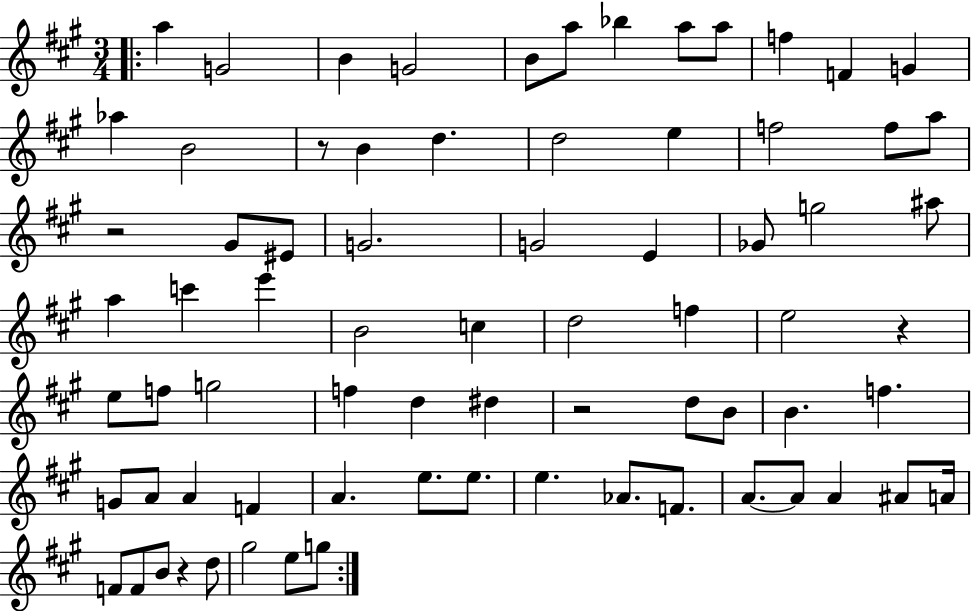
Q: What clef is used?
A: treble